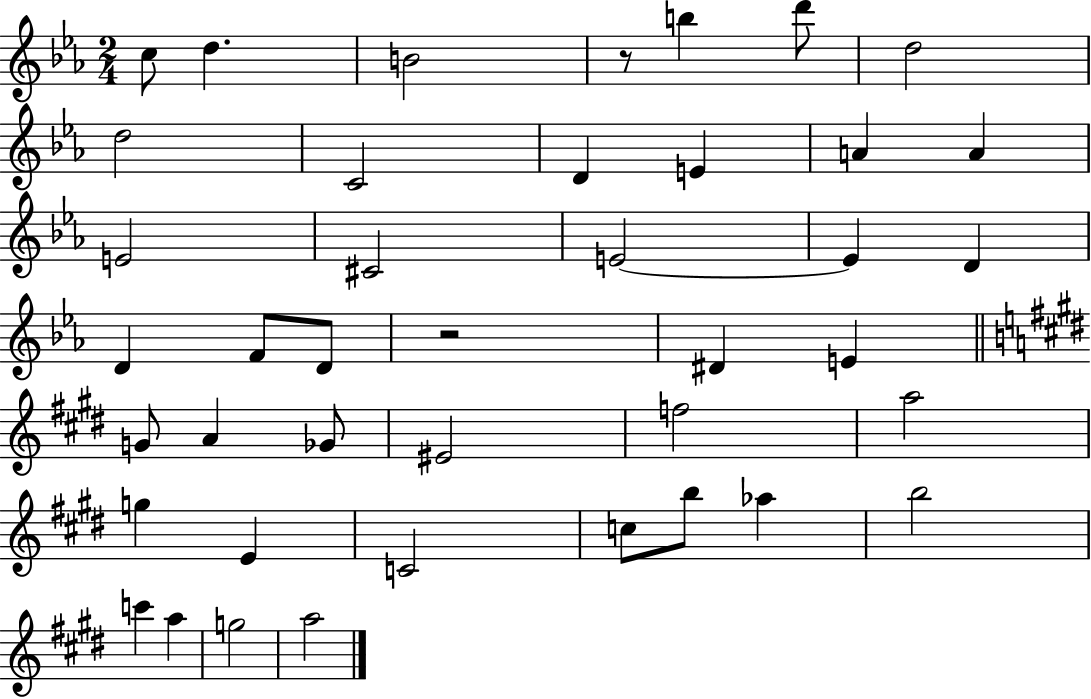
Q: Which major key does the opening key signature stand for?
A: Eb major